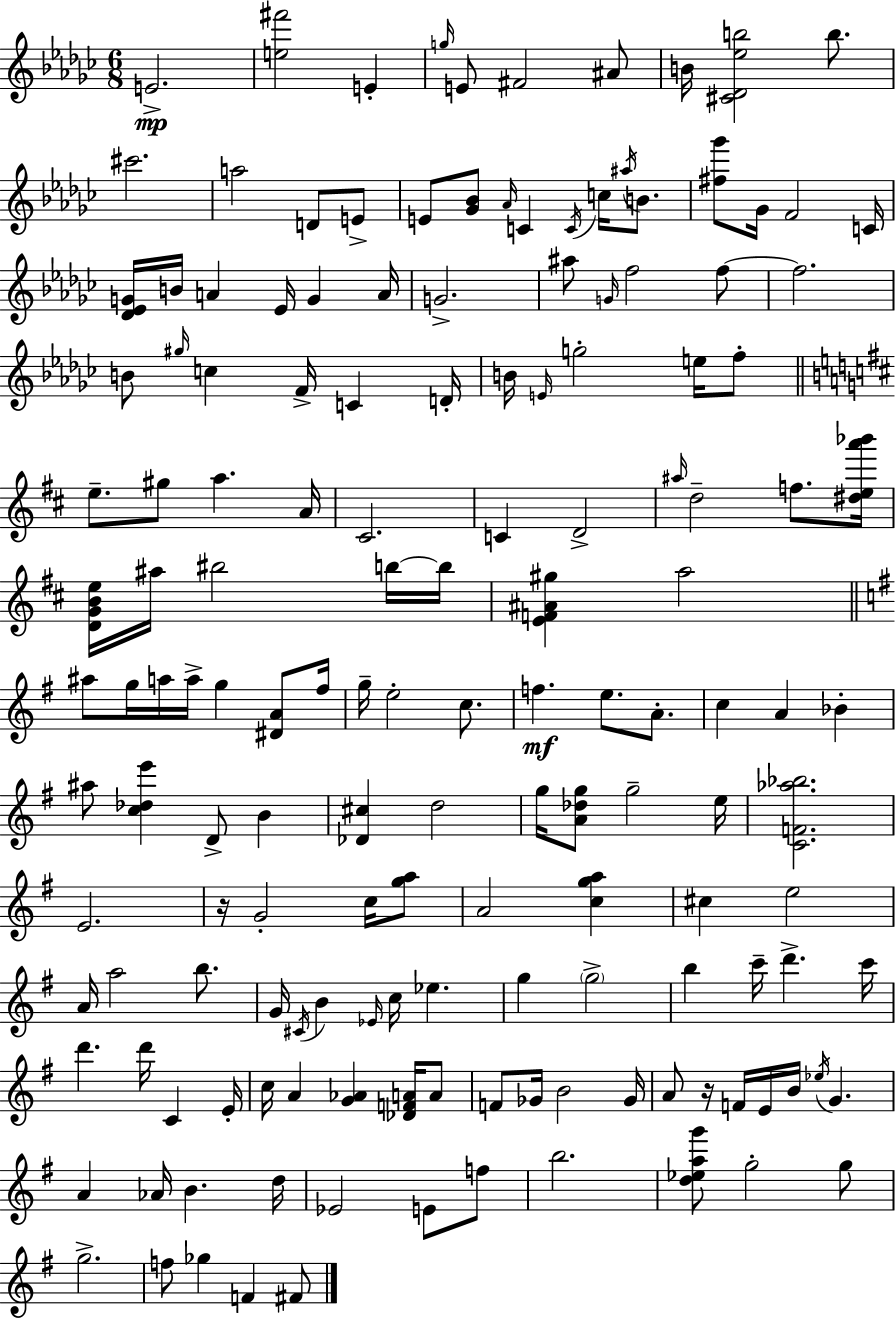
{
  \clef treble
  \numericTimeSignature
  \time 6/8
  \key ees \minor
  e'2.->\mp | <e'' fis'''>2 e'4-. | \grace { g''16 } e'8 fis'2 ais'8 | b'16 <cis' des' ees'' b''>2 b''8. | \break cis'''2. | a''2 d'8 e'8-> | e'8 <ges' bes'>8 \grace { aes'16 } c'4 \acciaccatura { c'16 } c''16 \acciaccatura { ais''16 } b'8. | <fis'' ges'''>8 ges'16 f'2 c'16 | \break <des' ees' g'>16 b'16 a'4 ees'16 g'4 a'16 | g'2.-> | ais''8 \grace { g'16 } f''2 f''8~ | f''2. | \break b'8 \grace { gis''16 } c''4 f'16-> c'4 d'16-. | b'16 \grace { e'16 } g''2-. e''16 f''8-. | \bar "||" \break \key d \major e''8.-- gis''8 a''4. a'16 | cis'2. | c'4 d'2-> | \grace { ais''16 } d''2-- f''8. <dis'' e'' a''' bes'''>16 | \break <d' g' b' e''>16 ais''16 bis''2 b''16~ b''16 | <e' f' ais' gis''>4 a''2 | \bar "||" \break \key e \minor ais''8 g''16 a''16 a''16-> g''4 <dis' a'>8 fis''16 | g''16-- e''2-. c''8. | f''4.\mf e''8. a'8.-. | c''4 a'4 bes'4-. | \break ais''8 <c'' des'' e'''>4 d'8-> b'4 | <des' cis''>4 d''2 | g''16 <a' des'' g''>8 g''2-- e''16 | <c' f' aes'' bes''>2. | \break e'2. | r16 g'2-. c''16 <g'' a''>8 | a'2 <c'' g'' a''>4 | cis''4 e''2 | \break a'16 a''2 b''8. | g'16 \acciaccatura { cis'16 } b'4 \grace { ees'16 } c''16 ees''4. | g''4 \parenthesize g''2-> | b''4 c'''16-- d'''4.-> c'''16 | \break d'''4. d'''16 c'4 e'16-. | c''16 a'4 <g' aes'>4 <des' f' a'>16 a'8 | f'8 ges'16 b'2 ges'16 | a'8 r16 f'16 e'16 b'16 \acciaccatura { ees''16 } g'4. | \break a'4 aes'16 b'4. d''16 | ees'2 e'8 f''8 | b''2. | <d'' ees'' a'' g'''>8 g''2-. g''8 | \break g''2.-> | f''8 ges''4 f'4 fis'8 | \bar "|."
}